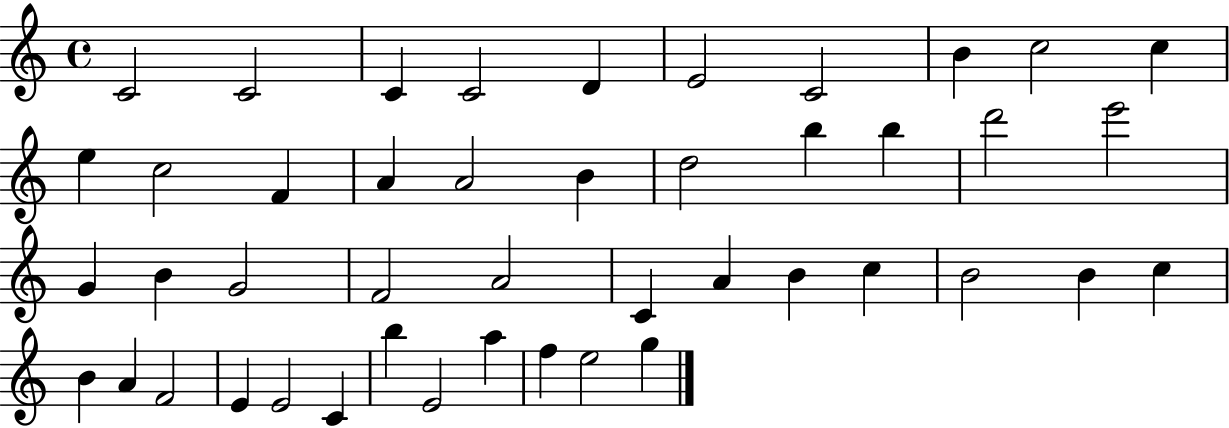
C4/h C4/h C4/q C4/h D4/q E4/h C4/h B4/q C5/h C5/q E5/q C5/h F4/q A4/q A4/h B4/q D5/h B5/q B5/q D6/h E6/h G4/q B4/q G4/h F4/h A4/h C4/q A4/q B4/q C5/q B4/h B4/q C5/q B4/q A4/q F4/h E4/q E4/h C4/q B5/q E4/h A5/q F5/q E5/h G5/q